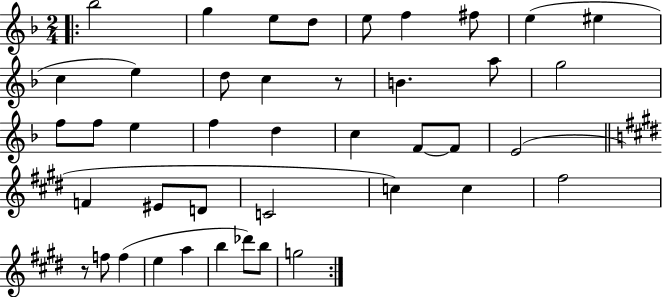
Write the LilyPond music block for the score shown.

{
  \clef treble
  \numericTimeSignature
  \time 2/4
  \key f \major
  \repeat volta 2 { \bar ".|:" bes''2 | g''4 e''8 d''8 | e''8 f''4 fis''8 | e''4( eis''4 | \break c''4 e''4) | d''8 c''4 r8 | b'4. a''8 | g''2 | \break f''8 f''8 e''4 | f''4 d''4 | c''4 f'8~ f'8 | e'2( | \break \bar "||" \break \key e \major f'4 eis'8 d'8 | c'2 | c''4) c''4 | fis''2 | \break r8 f''8 f''4( | e''4 a''4 | b''4 des'''8) b''8 | g''2 | \break }
}